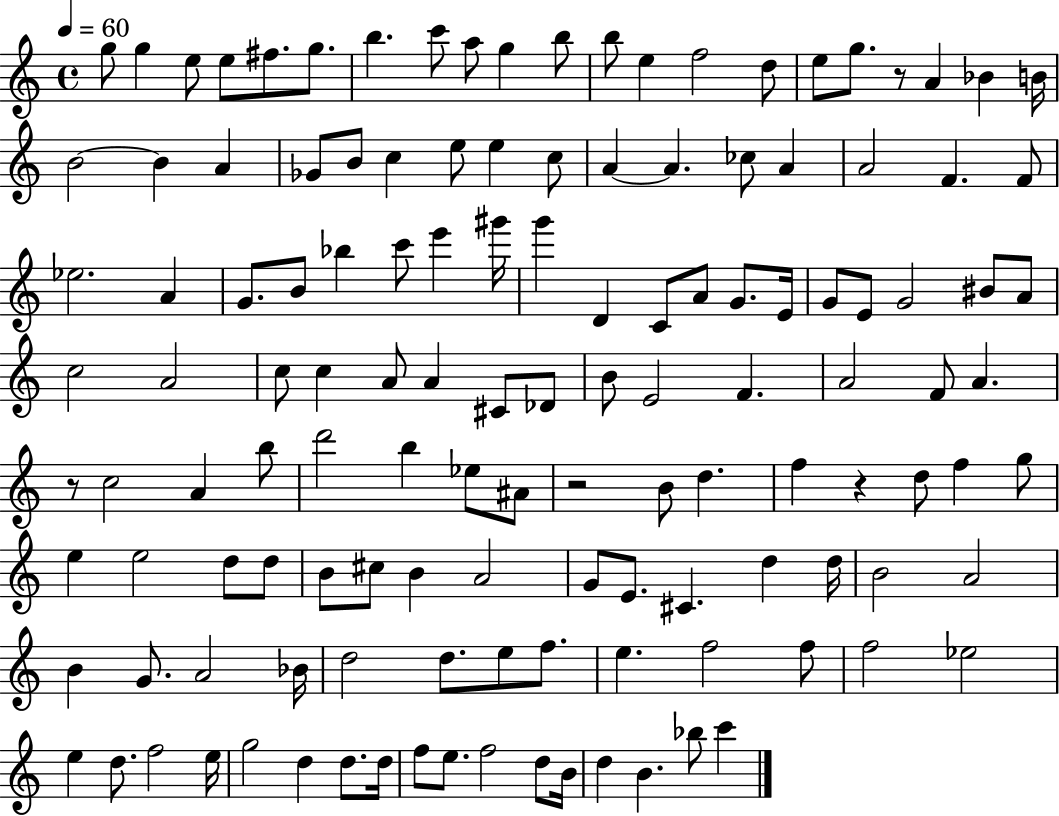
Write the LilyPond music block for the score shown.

{
  \clef treble
  \time 4/4
  \defaultTimeSignature
  \key c \major
  \tempo 4 = 60
  g''8 g''4 e''8 e''8 fis''8. g''8. | b''4. c'''8 a''8 g''4 b''8 | b''8 e''4 f''2 d''8 | e''8 g''8. r8 a'4 bes'4 b'16 | \break b'2~ b'4 a'4 | ges'8 b'8 c''4 e''8 e''4 c''8 | a'4~ a'4. ces''8 a'4 | a'2 f'4. f'8 | \break ees''2. a'4 | g'8. b'8 bes''4 c'''8 e'''4 gis'''16 | g'''4 d'4 c'8 a'8 g'8. e'16 | g'8 e'8 g'2 bis'8 a'8 | \break c''2 a'2 | c''8 c''4 a'8 a'4 cis'8 des'8 | b'8 e'2 f'4. | a'2 f'8 a'4. | \break r8 c''2 a'4 b''8 | d'''2 b''4 ees''8 ais'8 | r2 b'8 d''4. | f''4 r4 d''8 f''4 g''8 | \break e''4 e''2 d''8 d''8 | b'8 cis''8 b'4 a'2 | g'8 e'8. cis'4. d''4 d''16 | b'2 a'2 | \break b'4 g'8. a'2 bes'16 | d''2 d''8. e''8 f''8. | e''4. f''2 f''8 | f''2 ees''2 | \break e''4 d''8. f''2 e''16 | g''2 d''4 d''8. d''16 | f''8 e''8. f''2 d''8 b'16 | d''4 b'4. bes''8 c'''4 | \break \bar "|."
}